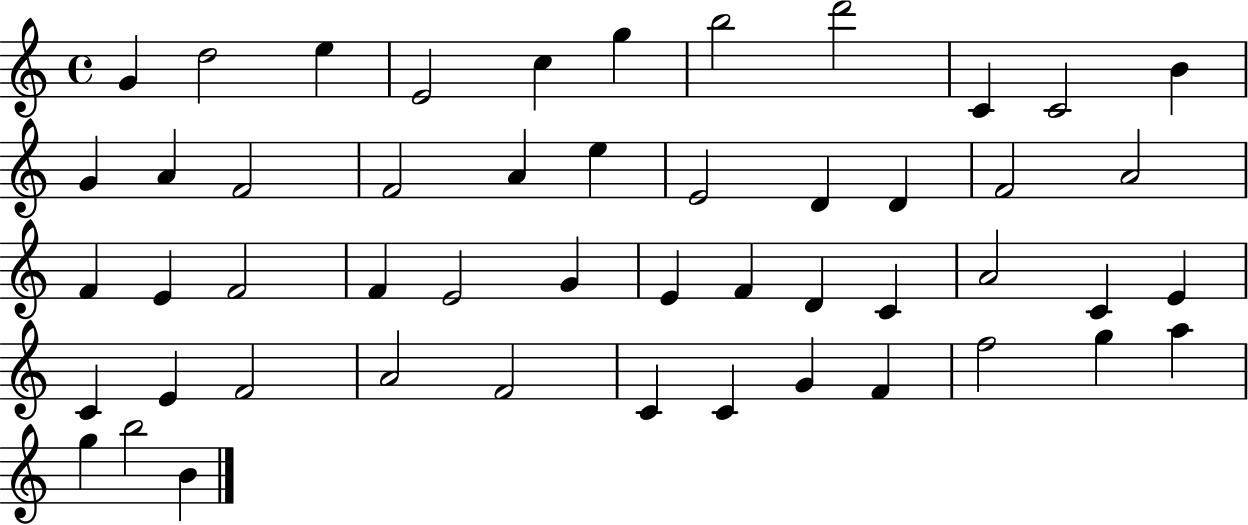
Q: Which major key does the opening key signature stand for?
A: C major